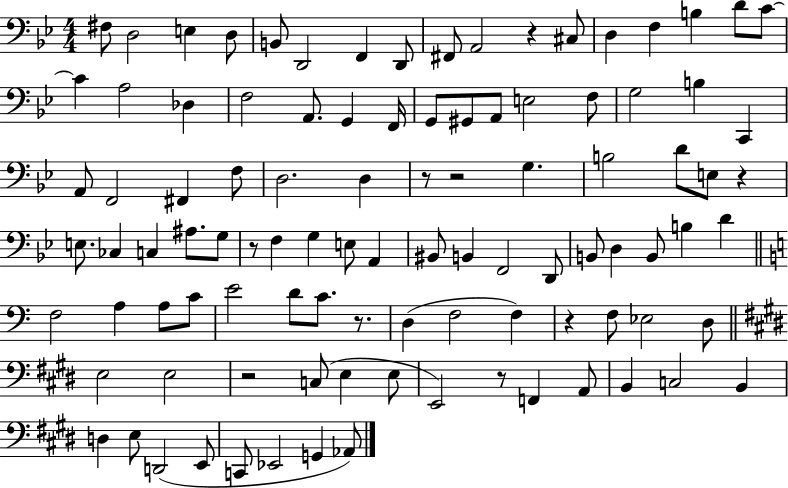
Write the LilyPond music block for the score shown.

{
  \clef bass
  \numericTimeSignature
  \time 4/4
  \key bes \major
  fis8 d2 e4 d8 | b,8 d,2 f,4 d,8 | fis,8 a,2 r4 cis8 | d4 f4 b4 d'8 c'8~ | \break c'4 a2 des4 | f2 a,8. g,4 f,16 | g,8 gis,8 a,8 e2 f8 | g2 b4 c,4 | \break a,8 f,2 fis,4 f8 | d2. d4 | r8 r2 g4. | b2 d'8 e8 r4 | \break e8. ces4 c4 ais8. g8 | r8 f4 g4 e8 a,4 | bis,8 b,4 f,2 d,8 | b,8 d4 b,8 b4 d'4 | \break \bar "||" \break \key c \major f2 a4 a8 c'8 | e'2 d'8 c'8. r8. | d4( f2 f4) | r4 f8 ees2 d8 | \break \bar "||" \break \key e \major e2 e2 | r2 c8( e4 e8 | e,2) r8 f,4 a,8 | b,4 c2 b,4 | \break d4 e8 d,2( e,8 | c,8 ees,2 g,4 aes,8) | \bar "|."
}